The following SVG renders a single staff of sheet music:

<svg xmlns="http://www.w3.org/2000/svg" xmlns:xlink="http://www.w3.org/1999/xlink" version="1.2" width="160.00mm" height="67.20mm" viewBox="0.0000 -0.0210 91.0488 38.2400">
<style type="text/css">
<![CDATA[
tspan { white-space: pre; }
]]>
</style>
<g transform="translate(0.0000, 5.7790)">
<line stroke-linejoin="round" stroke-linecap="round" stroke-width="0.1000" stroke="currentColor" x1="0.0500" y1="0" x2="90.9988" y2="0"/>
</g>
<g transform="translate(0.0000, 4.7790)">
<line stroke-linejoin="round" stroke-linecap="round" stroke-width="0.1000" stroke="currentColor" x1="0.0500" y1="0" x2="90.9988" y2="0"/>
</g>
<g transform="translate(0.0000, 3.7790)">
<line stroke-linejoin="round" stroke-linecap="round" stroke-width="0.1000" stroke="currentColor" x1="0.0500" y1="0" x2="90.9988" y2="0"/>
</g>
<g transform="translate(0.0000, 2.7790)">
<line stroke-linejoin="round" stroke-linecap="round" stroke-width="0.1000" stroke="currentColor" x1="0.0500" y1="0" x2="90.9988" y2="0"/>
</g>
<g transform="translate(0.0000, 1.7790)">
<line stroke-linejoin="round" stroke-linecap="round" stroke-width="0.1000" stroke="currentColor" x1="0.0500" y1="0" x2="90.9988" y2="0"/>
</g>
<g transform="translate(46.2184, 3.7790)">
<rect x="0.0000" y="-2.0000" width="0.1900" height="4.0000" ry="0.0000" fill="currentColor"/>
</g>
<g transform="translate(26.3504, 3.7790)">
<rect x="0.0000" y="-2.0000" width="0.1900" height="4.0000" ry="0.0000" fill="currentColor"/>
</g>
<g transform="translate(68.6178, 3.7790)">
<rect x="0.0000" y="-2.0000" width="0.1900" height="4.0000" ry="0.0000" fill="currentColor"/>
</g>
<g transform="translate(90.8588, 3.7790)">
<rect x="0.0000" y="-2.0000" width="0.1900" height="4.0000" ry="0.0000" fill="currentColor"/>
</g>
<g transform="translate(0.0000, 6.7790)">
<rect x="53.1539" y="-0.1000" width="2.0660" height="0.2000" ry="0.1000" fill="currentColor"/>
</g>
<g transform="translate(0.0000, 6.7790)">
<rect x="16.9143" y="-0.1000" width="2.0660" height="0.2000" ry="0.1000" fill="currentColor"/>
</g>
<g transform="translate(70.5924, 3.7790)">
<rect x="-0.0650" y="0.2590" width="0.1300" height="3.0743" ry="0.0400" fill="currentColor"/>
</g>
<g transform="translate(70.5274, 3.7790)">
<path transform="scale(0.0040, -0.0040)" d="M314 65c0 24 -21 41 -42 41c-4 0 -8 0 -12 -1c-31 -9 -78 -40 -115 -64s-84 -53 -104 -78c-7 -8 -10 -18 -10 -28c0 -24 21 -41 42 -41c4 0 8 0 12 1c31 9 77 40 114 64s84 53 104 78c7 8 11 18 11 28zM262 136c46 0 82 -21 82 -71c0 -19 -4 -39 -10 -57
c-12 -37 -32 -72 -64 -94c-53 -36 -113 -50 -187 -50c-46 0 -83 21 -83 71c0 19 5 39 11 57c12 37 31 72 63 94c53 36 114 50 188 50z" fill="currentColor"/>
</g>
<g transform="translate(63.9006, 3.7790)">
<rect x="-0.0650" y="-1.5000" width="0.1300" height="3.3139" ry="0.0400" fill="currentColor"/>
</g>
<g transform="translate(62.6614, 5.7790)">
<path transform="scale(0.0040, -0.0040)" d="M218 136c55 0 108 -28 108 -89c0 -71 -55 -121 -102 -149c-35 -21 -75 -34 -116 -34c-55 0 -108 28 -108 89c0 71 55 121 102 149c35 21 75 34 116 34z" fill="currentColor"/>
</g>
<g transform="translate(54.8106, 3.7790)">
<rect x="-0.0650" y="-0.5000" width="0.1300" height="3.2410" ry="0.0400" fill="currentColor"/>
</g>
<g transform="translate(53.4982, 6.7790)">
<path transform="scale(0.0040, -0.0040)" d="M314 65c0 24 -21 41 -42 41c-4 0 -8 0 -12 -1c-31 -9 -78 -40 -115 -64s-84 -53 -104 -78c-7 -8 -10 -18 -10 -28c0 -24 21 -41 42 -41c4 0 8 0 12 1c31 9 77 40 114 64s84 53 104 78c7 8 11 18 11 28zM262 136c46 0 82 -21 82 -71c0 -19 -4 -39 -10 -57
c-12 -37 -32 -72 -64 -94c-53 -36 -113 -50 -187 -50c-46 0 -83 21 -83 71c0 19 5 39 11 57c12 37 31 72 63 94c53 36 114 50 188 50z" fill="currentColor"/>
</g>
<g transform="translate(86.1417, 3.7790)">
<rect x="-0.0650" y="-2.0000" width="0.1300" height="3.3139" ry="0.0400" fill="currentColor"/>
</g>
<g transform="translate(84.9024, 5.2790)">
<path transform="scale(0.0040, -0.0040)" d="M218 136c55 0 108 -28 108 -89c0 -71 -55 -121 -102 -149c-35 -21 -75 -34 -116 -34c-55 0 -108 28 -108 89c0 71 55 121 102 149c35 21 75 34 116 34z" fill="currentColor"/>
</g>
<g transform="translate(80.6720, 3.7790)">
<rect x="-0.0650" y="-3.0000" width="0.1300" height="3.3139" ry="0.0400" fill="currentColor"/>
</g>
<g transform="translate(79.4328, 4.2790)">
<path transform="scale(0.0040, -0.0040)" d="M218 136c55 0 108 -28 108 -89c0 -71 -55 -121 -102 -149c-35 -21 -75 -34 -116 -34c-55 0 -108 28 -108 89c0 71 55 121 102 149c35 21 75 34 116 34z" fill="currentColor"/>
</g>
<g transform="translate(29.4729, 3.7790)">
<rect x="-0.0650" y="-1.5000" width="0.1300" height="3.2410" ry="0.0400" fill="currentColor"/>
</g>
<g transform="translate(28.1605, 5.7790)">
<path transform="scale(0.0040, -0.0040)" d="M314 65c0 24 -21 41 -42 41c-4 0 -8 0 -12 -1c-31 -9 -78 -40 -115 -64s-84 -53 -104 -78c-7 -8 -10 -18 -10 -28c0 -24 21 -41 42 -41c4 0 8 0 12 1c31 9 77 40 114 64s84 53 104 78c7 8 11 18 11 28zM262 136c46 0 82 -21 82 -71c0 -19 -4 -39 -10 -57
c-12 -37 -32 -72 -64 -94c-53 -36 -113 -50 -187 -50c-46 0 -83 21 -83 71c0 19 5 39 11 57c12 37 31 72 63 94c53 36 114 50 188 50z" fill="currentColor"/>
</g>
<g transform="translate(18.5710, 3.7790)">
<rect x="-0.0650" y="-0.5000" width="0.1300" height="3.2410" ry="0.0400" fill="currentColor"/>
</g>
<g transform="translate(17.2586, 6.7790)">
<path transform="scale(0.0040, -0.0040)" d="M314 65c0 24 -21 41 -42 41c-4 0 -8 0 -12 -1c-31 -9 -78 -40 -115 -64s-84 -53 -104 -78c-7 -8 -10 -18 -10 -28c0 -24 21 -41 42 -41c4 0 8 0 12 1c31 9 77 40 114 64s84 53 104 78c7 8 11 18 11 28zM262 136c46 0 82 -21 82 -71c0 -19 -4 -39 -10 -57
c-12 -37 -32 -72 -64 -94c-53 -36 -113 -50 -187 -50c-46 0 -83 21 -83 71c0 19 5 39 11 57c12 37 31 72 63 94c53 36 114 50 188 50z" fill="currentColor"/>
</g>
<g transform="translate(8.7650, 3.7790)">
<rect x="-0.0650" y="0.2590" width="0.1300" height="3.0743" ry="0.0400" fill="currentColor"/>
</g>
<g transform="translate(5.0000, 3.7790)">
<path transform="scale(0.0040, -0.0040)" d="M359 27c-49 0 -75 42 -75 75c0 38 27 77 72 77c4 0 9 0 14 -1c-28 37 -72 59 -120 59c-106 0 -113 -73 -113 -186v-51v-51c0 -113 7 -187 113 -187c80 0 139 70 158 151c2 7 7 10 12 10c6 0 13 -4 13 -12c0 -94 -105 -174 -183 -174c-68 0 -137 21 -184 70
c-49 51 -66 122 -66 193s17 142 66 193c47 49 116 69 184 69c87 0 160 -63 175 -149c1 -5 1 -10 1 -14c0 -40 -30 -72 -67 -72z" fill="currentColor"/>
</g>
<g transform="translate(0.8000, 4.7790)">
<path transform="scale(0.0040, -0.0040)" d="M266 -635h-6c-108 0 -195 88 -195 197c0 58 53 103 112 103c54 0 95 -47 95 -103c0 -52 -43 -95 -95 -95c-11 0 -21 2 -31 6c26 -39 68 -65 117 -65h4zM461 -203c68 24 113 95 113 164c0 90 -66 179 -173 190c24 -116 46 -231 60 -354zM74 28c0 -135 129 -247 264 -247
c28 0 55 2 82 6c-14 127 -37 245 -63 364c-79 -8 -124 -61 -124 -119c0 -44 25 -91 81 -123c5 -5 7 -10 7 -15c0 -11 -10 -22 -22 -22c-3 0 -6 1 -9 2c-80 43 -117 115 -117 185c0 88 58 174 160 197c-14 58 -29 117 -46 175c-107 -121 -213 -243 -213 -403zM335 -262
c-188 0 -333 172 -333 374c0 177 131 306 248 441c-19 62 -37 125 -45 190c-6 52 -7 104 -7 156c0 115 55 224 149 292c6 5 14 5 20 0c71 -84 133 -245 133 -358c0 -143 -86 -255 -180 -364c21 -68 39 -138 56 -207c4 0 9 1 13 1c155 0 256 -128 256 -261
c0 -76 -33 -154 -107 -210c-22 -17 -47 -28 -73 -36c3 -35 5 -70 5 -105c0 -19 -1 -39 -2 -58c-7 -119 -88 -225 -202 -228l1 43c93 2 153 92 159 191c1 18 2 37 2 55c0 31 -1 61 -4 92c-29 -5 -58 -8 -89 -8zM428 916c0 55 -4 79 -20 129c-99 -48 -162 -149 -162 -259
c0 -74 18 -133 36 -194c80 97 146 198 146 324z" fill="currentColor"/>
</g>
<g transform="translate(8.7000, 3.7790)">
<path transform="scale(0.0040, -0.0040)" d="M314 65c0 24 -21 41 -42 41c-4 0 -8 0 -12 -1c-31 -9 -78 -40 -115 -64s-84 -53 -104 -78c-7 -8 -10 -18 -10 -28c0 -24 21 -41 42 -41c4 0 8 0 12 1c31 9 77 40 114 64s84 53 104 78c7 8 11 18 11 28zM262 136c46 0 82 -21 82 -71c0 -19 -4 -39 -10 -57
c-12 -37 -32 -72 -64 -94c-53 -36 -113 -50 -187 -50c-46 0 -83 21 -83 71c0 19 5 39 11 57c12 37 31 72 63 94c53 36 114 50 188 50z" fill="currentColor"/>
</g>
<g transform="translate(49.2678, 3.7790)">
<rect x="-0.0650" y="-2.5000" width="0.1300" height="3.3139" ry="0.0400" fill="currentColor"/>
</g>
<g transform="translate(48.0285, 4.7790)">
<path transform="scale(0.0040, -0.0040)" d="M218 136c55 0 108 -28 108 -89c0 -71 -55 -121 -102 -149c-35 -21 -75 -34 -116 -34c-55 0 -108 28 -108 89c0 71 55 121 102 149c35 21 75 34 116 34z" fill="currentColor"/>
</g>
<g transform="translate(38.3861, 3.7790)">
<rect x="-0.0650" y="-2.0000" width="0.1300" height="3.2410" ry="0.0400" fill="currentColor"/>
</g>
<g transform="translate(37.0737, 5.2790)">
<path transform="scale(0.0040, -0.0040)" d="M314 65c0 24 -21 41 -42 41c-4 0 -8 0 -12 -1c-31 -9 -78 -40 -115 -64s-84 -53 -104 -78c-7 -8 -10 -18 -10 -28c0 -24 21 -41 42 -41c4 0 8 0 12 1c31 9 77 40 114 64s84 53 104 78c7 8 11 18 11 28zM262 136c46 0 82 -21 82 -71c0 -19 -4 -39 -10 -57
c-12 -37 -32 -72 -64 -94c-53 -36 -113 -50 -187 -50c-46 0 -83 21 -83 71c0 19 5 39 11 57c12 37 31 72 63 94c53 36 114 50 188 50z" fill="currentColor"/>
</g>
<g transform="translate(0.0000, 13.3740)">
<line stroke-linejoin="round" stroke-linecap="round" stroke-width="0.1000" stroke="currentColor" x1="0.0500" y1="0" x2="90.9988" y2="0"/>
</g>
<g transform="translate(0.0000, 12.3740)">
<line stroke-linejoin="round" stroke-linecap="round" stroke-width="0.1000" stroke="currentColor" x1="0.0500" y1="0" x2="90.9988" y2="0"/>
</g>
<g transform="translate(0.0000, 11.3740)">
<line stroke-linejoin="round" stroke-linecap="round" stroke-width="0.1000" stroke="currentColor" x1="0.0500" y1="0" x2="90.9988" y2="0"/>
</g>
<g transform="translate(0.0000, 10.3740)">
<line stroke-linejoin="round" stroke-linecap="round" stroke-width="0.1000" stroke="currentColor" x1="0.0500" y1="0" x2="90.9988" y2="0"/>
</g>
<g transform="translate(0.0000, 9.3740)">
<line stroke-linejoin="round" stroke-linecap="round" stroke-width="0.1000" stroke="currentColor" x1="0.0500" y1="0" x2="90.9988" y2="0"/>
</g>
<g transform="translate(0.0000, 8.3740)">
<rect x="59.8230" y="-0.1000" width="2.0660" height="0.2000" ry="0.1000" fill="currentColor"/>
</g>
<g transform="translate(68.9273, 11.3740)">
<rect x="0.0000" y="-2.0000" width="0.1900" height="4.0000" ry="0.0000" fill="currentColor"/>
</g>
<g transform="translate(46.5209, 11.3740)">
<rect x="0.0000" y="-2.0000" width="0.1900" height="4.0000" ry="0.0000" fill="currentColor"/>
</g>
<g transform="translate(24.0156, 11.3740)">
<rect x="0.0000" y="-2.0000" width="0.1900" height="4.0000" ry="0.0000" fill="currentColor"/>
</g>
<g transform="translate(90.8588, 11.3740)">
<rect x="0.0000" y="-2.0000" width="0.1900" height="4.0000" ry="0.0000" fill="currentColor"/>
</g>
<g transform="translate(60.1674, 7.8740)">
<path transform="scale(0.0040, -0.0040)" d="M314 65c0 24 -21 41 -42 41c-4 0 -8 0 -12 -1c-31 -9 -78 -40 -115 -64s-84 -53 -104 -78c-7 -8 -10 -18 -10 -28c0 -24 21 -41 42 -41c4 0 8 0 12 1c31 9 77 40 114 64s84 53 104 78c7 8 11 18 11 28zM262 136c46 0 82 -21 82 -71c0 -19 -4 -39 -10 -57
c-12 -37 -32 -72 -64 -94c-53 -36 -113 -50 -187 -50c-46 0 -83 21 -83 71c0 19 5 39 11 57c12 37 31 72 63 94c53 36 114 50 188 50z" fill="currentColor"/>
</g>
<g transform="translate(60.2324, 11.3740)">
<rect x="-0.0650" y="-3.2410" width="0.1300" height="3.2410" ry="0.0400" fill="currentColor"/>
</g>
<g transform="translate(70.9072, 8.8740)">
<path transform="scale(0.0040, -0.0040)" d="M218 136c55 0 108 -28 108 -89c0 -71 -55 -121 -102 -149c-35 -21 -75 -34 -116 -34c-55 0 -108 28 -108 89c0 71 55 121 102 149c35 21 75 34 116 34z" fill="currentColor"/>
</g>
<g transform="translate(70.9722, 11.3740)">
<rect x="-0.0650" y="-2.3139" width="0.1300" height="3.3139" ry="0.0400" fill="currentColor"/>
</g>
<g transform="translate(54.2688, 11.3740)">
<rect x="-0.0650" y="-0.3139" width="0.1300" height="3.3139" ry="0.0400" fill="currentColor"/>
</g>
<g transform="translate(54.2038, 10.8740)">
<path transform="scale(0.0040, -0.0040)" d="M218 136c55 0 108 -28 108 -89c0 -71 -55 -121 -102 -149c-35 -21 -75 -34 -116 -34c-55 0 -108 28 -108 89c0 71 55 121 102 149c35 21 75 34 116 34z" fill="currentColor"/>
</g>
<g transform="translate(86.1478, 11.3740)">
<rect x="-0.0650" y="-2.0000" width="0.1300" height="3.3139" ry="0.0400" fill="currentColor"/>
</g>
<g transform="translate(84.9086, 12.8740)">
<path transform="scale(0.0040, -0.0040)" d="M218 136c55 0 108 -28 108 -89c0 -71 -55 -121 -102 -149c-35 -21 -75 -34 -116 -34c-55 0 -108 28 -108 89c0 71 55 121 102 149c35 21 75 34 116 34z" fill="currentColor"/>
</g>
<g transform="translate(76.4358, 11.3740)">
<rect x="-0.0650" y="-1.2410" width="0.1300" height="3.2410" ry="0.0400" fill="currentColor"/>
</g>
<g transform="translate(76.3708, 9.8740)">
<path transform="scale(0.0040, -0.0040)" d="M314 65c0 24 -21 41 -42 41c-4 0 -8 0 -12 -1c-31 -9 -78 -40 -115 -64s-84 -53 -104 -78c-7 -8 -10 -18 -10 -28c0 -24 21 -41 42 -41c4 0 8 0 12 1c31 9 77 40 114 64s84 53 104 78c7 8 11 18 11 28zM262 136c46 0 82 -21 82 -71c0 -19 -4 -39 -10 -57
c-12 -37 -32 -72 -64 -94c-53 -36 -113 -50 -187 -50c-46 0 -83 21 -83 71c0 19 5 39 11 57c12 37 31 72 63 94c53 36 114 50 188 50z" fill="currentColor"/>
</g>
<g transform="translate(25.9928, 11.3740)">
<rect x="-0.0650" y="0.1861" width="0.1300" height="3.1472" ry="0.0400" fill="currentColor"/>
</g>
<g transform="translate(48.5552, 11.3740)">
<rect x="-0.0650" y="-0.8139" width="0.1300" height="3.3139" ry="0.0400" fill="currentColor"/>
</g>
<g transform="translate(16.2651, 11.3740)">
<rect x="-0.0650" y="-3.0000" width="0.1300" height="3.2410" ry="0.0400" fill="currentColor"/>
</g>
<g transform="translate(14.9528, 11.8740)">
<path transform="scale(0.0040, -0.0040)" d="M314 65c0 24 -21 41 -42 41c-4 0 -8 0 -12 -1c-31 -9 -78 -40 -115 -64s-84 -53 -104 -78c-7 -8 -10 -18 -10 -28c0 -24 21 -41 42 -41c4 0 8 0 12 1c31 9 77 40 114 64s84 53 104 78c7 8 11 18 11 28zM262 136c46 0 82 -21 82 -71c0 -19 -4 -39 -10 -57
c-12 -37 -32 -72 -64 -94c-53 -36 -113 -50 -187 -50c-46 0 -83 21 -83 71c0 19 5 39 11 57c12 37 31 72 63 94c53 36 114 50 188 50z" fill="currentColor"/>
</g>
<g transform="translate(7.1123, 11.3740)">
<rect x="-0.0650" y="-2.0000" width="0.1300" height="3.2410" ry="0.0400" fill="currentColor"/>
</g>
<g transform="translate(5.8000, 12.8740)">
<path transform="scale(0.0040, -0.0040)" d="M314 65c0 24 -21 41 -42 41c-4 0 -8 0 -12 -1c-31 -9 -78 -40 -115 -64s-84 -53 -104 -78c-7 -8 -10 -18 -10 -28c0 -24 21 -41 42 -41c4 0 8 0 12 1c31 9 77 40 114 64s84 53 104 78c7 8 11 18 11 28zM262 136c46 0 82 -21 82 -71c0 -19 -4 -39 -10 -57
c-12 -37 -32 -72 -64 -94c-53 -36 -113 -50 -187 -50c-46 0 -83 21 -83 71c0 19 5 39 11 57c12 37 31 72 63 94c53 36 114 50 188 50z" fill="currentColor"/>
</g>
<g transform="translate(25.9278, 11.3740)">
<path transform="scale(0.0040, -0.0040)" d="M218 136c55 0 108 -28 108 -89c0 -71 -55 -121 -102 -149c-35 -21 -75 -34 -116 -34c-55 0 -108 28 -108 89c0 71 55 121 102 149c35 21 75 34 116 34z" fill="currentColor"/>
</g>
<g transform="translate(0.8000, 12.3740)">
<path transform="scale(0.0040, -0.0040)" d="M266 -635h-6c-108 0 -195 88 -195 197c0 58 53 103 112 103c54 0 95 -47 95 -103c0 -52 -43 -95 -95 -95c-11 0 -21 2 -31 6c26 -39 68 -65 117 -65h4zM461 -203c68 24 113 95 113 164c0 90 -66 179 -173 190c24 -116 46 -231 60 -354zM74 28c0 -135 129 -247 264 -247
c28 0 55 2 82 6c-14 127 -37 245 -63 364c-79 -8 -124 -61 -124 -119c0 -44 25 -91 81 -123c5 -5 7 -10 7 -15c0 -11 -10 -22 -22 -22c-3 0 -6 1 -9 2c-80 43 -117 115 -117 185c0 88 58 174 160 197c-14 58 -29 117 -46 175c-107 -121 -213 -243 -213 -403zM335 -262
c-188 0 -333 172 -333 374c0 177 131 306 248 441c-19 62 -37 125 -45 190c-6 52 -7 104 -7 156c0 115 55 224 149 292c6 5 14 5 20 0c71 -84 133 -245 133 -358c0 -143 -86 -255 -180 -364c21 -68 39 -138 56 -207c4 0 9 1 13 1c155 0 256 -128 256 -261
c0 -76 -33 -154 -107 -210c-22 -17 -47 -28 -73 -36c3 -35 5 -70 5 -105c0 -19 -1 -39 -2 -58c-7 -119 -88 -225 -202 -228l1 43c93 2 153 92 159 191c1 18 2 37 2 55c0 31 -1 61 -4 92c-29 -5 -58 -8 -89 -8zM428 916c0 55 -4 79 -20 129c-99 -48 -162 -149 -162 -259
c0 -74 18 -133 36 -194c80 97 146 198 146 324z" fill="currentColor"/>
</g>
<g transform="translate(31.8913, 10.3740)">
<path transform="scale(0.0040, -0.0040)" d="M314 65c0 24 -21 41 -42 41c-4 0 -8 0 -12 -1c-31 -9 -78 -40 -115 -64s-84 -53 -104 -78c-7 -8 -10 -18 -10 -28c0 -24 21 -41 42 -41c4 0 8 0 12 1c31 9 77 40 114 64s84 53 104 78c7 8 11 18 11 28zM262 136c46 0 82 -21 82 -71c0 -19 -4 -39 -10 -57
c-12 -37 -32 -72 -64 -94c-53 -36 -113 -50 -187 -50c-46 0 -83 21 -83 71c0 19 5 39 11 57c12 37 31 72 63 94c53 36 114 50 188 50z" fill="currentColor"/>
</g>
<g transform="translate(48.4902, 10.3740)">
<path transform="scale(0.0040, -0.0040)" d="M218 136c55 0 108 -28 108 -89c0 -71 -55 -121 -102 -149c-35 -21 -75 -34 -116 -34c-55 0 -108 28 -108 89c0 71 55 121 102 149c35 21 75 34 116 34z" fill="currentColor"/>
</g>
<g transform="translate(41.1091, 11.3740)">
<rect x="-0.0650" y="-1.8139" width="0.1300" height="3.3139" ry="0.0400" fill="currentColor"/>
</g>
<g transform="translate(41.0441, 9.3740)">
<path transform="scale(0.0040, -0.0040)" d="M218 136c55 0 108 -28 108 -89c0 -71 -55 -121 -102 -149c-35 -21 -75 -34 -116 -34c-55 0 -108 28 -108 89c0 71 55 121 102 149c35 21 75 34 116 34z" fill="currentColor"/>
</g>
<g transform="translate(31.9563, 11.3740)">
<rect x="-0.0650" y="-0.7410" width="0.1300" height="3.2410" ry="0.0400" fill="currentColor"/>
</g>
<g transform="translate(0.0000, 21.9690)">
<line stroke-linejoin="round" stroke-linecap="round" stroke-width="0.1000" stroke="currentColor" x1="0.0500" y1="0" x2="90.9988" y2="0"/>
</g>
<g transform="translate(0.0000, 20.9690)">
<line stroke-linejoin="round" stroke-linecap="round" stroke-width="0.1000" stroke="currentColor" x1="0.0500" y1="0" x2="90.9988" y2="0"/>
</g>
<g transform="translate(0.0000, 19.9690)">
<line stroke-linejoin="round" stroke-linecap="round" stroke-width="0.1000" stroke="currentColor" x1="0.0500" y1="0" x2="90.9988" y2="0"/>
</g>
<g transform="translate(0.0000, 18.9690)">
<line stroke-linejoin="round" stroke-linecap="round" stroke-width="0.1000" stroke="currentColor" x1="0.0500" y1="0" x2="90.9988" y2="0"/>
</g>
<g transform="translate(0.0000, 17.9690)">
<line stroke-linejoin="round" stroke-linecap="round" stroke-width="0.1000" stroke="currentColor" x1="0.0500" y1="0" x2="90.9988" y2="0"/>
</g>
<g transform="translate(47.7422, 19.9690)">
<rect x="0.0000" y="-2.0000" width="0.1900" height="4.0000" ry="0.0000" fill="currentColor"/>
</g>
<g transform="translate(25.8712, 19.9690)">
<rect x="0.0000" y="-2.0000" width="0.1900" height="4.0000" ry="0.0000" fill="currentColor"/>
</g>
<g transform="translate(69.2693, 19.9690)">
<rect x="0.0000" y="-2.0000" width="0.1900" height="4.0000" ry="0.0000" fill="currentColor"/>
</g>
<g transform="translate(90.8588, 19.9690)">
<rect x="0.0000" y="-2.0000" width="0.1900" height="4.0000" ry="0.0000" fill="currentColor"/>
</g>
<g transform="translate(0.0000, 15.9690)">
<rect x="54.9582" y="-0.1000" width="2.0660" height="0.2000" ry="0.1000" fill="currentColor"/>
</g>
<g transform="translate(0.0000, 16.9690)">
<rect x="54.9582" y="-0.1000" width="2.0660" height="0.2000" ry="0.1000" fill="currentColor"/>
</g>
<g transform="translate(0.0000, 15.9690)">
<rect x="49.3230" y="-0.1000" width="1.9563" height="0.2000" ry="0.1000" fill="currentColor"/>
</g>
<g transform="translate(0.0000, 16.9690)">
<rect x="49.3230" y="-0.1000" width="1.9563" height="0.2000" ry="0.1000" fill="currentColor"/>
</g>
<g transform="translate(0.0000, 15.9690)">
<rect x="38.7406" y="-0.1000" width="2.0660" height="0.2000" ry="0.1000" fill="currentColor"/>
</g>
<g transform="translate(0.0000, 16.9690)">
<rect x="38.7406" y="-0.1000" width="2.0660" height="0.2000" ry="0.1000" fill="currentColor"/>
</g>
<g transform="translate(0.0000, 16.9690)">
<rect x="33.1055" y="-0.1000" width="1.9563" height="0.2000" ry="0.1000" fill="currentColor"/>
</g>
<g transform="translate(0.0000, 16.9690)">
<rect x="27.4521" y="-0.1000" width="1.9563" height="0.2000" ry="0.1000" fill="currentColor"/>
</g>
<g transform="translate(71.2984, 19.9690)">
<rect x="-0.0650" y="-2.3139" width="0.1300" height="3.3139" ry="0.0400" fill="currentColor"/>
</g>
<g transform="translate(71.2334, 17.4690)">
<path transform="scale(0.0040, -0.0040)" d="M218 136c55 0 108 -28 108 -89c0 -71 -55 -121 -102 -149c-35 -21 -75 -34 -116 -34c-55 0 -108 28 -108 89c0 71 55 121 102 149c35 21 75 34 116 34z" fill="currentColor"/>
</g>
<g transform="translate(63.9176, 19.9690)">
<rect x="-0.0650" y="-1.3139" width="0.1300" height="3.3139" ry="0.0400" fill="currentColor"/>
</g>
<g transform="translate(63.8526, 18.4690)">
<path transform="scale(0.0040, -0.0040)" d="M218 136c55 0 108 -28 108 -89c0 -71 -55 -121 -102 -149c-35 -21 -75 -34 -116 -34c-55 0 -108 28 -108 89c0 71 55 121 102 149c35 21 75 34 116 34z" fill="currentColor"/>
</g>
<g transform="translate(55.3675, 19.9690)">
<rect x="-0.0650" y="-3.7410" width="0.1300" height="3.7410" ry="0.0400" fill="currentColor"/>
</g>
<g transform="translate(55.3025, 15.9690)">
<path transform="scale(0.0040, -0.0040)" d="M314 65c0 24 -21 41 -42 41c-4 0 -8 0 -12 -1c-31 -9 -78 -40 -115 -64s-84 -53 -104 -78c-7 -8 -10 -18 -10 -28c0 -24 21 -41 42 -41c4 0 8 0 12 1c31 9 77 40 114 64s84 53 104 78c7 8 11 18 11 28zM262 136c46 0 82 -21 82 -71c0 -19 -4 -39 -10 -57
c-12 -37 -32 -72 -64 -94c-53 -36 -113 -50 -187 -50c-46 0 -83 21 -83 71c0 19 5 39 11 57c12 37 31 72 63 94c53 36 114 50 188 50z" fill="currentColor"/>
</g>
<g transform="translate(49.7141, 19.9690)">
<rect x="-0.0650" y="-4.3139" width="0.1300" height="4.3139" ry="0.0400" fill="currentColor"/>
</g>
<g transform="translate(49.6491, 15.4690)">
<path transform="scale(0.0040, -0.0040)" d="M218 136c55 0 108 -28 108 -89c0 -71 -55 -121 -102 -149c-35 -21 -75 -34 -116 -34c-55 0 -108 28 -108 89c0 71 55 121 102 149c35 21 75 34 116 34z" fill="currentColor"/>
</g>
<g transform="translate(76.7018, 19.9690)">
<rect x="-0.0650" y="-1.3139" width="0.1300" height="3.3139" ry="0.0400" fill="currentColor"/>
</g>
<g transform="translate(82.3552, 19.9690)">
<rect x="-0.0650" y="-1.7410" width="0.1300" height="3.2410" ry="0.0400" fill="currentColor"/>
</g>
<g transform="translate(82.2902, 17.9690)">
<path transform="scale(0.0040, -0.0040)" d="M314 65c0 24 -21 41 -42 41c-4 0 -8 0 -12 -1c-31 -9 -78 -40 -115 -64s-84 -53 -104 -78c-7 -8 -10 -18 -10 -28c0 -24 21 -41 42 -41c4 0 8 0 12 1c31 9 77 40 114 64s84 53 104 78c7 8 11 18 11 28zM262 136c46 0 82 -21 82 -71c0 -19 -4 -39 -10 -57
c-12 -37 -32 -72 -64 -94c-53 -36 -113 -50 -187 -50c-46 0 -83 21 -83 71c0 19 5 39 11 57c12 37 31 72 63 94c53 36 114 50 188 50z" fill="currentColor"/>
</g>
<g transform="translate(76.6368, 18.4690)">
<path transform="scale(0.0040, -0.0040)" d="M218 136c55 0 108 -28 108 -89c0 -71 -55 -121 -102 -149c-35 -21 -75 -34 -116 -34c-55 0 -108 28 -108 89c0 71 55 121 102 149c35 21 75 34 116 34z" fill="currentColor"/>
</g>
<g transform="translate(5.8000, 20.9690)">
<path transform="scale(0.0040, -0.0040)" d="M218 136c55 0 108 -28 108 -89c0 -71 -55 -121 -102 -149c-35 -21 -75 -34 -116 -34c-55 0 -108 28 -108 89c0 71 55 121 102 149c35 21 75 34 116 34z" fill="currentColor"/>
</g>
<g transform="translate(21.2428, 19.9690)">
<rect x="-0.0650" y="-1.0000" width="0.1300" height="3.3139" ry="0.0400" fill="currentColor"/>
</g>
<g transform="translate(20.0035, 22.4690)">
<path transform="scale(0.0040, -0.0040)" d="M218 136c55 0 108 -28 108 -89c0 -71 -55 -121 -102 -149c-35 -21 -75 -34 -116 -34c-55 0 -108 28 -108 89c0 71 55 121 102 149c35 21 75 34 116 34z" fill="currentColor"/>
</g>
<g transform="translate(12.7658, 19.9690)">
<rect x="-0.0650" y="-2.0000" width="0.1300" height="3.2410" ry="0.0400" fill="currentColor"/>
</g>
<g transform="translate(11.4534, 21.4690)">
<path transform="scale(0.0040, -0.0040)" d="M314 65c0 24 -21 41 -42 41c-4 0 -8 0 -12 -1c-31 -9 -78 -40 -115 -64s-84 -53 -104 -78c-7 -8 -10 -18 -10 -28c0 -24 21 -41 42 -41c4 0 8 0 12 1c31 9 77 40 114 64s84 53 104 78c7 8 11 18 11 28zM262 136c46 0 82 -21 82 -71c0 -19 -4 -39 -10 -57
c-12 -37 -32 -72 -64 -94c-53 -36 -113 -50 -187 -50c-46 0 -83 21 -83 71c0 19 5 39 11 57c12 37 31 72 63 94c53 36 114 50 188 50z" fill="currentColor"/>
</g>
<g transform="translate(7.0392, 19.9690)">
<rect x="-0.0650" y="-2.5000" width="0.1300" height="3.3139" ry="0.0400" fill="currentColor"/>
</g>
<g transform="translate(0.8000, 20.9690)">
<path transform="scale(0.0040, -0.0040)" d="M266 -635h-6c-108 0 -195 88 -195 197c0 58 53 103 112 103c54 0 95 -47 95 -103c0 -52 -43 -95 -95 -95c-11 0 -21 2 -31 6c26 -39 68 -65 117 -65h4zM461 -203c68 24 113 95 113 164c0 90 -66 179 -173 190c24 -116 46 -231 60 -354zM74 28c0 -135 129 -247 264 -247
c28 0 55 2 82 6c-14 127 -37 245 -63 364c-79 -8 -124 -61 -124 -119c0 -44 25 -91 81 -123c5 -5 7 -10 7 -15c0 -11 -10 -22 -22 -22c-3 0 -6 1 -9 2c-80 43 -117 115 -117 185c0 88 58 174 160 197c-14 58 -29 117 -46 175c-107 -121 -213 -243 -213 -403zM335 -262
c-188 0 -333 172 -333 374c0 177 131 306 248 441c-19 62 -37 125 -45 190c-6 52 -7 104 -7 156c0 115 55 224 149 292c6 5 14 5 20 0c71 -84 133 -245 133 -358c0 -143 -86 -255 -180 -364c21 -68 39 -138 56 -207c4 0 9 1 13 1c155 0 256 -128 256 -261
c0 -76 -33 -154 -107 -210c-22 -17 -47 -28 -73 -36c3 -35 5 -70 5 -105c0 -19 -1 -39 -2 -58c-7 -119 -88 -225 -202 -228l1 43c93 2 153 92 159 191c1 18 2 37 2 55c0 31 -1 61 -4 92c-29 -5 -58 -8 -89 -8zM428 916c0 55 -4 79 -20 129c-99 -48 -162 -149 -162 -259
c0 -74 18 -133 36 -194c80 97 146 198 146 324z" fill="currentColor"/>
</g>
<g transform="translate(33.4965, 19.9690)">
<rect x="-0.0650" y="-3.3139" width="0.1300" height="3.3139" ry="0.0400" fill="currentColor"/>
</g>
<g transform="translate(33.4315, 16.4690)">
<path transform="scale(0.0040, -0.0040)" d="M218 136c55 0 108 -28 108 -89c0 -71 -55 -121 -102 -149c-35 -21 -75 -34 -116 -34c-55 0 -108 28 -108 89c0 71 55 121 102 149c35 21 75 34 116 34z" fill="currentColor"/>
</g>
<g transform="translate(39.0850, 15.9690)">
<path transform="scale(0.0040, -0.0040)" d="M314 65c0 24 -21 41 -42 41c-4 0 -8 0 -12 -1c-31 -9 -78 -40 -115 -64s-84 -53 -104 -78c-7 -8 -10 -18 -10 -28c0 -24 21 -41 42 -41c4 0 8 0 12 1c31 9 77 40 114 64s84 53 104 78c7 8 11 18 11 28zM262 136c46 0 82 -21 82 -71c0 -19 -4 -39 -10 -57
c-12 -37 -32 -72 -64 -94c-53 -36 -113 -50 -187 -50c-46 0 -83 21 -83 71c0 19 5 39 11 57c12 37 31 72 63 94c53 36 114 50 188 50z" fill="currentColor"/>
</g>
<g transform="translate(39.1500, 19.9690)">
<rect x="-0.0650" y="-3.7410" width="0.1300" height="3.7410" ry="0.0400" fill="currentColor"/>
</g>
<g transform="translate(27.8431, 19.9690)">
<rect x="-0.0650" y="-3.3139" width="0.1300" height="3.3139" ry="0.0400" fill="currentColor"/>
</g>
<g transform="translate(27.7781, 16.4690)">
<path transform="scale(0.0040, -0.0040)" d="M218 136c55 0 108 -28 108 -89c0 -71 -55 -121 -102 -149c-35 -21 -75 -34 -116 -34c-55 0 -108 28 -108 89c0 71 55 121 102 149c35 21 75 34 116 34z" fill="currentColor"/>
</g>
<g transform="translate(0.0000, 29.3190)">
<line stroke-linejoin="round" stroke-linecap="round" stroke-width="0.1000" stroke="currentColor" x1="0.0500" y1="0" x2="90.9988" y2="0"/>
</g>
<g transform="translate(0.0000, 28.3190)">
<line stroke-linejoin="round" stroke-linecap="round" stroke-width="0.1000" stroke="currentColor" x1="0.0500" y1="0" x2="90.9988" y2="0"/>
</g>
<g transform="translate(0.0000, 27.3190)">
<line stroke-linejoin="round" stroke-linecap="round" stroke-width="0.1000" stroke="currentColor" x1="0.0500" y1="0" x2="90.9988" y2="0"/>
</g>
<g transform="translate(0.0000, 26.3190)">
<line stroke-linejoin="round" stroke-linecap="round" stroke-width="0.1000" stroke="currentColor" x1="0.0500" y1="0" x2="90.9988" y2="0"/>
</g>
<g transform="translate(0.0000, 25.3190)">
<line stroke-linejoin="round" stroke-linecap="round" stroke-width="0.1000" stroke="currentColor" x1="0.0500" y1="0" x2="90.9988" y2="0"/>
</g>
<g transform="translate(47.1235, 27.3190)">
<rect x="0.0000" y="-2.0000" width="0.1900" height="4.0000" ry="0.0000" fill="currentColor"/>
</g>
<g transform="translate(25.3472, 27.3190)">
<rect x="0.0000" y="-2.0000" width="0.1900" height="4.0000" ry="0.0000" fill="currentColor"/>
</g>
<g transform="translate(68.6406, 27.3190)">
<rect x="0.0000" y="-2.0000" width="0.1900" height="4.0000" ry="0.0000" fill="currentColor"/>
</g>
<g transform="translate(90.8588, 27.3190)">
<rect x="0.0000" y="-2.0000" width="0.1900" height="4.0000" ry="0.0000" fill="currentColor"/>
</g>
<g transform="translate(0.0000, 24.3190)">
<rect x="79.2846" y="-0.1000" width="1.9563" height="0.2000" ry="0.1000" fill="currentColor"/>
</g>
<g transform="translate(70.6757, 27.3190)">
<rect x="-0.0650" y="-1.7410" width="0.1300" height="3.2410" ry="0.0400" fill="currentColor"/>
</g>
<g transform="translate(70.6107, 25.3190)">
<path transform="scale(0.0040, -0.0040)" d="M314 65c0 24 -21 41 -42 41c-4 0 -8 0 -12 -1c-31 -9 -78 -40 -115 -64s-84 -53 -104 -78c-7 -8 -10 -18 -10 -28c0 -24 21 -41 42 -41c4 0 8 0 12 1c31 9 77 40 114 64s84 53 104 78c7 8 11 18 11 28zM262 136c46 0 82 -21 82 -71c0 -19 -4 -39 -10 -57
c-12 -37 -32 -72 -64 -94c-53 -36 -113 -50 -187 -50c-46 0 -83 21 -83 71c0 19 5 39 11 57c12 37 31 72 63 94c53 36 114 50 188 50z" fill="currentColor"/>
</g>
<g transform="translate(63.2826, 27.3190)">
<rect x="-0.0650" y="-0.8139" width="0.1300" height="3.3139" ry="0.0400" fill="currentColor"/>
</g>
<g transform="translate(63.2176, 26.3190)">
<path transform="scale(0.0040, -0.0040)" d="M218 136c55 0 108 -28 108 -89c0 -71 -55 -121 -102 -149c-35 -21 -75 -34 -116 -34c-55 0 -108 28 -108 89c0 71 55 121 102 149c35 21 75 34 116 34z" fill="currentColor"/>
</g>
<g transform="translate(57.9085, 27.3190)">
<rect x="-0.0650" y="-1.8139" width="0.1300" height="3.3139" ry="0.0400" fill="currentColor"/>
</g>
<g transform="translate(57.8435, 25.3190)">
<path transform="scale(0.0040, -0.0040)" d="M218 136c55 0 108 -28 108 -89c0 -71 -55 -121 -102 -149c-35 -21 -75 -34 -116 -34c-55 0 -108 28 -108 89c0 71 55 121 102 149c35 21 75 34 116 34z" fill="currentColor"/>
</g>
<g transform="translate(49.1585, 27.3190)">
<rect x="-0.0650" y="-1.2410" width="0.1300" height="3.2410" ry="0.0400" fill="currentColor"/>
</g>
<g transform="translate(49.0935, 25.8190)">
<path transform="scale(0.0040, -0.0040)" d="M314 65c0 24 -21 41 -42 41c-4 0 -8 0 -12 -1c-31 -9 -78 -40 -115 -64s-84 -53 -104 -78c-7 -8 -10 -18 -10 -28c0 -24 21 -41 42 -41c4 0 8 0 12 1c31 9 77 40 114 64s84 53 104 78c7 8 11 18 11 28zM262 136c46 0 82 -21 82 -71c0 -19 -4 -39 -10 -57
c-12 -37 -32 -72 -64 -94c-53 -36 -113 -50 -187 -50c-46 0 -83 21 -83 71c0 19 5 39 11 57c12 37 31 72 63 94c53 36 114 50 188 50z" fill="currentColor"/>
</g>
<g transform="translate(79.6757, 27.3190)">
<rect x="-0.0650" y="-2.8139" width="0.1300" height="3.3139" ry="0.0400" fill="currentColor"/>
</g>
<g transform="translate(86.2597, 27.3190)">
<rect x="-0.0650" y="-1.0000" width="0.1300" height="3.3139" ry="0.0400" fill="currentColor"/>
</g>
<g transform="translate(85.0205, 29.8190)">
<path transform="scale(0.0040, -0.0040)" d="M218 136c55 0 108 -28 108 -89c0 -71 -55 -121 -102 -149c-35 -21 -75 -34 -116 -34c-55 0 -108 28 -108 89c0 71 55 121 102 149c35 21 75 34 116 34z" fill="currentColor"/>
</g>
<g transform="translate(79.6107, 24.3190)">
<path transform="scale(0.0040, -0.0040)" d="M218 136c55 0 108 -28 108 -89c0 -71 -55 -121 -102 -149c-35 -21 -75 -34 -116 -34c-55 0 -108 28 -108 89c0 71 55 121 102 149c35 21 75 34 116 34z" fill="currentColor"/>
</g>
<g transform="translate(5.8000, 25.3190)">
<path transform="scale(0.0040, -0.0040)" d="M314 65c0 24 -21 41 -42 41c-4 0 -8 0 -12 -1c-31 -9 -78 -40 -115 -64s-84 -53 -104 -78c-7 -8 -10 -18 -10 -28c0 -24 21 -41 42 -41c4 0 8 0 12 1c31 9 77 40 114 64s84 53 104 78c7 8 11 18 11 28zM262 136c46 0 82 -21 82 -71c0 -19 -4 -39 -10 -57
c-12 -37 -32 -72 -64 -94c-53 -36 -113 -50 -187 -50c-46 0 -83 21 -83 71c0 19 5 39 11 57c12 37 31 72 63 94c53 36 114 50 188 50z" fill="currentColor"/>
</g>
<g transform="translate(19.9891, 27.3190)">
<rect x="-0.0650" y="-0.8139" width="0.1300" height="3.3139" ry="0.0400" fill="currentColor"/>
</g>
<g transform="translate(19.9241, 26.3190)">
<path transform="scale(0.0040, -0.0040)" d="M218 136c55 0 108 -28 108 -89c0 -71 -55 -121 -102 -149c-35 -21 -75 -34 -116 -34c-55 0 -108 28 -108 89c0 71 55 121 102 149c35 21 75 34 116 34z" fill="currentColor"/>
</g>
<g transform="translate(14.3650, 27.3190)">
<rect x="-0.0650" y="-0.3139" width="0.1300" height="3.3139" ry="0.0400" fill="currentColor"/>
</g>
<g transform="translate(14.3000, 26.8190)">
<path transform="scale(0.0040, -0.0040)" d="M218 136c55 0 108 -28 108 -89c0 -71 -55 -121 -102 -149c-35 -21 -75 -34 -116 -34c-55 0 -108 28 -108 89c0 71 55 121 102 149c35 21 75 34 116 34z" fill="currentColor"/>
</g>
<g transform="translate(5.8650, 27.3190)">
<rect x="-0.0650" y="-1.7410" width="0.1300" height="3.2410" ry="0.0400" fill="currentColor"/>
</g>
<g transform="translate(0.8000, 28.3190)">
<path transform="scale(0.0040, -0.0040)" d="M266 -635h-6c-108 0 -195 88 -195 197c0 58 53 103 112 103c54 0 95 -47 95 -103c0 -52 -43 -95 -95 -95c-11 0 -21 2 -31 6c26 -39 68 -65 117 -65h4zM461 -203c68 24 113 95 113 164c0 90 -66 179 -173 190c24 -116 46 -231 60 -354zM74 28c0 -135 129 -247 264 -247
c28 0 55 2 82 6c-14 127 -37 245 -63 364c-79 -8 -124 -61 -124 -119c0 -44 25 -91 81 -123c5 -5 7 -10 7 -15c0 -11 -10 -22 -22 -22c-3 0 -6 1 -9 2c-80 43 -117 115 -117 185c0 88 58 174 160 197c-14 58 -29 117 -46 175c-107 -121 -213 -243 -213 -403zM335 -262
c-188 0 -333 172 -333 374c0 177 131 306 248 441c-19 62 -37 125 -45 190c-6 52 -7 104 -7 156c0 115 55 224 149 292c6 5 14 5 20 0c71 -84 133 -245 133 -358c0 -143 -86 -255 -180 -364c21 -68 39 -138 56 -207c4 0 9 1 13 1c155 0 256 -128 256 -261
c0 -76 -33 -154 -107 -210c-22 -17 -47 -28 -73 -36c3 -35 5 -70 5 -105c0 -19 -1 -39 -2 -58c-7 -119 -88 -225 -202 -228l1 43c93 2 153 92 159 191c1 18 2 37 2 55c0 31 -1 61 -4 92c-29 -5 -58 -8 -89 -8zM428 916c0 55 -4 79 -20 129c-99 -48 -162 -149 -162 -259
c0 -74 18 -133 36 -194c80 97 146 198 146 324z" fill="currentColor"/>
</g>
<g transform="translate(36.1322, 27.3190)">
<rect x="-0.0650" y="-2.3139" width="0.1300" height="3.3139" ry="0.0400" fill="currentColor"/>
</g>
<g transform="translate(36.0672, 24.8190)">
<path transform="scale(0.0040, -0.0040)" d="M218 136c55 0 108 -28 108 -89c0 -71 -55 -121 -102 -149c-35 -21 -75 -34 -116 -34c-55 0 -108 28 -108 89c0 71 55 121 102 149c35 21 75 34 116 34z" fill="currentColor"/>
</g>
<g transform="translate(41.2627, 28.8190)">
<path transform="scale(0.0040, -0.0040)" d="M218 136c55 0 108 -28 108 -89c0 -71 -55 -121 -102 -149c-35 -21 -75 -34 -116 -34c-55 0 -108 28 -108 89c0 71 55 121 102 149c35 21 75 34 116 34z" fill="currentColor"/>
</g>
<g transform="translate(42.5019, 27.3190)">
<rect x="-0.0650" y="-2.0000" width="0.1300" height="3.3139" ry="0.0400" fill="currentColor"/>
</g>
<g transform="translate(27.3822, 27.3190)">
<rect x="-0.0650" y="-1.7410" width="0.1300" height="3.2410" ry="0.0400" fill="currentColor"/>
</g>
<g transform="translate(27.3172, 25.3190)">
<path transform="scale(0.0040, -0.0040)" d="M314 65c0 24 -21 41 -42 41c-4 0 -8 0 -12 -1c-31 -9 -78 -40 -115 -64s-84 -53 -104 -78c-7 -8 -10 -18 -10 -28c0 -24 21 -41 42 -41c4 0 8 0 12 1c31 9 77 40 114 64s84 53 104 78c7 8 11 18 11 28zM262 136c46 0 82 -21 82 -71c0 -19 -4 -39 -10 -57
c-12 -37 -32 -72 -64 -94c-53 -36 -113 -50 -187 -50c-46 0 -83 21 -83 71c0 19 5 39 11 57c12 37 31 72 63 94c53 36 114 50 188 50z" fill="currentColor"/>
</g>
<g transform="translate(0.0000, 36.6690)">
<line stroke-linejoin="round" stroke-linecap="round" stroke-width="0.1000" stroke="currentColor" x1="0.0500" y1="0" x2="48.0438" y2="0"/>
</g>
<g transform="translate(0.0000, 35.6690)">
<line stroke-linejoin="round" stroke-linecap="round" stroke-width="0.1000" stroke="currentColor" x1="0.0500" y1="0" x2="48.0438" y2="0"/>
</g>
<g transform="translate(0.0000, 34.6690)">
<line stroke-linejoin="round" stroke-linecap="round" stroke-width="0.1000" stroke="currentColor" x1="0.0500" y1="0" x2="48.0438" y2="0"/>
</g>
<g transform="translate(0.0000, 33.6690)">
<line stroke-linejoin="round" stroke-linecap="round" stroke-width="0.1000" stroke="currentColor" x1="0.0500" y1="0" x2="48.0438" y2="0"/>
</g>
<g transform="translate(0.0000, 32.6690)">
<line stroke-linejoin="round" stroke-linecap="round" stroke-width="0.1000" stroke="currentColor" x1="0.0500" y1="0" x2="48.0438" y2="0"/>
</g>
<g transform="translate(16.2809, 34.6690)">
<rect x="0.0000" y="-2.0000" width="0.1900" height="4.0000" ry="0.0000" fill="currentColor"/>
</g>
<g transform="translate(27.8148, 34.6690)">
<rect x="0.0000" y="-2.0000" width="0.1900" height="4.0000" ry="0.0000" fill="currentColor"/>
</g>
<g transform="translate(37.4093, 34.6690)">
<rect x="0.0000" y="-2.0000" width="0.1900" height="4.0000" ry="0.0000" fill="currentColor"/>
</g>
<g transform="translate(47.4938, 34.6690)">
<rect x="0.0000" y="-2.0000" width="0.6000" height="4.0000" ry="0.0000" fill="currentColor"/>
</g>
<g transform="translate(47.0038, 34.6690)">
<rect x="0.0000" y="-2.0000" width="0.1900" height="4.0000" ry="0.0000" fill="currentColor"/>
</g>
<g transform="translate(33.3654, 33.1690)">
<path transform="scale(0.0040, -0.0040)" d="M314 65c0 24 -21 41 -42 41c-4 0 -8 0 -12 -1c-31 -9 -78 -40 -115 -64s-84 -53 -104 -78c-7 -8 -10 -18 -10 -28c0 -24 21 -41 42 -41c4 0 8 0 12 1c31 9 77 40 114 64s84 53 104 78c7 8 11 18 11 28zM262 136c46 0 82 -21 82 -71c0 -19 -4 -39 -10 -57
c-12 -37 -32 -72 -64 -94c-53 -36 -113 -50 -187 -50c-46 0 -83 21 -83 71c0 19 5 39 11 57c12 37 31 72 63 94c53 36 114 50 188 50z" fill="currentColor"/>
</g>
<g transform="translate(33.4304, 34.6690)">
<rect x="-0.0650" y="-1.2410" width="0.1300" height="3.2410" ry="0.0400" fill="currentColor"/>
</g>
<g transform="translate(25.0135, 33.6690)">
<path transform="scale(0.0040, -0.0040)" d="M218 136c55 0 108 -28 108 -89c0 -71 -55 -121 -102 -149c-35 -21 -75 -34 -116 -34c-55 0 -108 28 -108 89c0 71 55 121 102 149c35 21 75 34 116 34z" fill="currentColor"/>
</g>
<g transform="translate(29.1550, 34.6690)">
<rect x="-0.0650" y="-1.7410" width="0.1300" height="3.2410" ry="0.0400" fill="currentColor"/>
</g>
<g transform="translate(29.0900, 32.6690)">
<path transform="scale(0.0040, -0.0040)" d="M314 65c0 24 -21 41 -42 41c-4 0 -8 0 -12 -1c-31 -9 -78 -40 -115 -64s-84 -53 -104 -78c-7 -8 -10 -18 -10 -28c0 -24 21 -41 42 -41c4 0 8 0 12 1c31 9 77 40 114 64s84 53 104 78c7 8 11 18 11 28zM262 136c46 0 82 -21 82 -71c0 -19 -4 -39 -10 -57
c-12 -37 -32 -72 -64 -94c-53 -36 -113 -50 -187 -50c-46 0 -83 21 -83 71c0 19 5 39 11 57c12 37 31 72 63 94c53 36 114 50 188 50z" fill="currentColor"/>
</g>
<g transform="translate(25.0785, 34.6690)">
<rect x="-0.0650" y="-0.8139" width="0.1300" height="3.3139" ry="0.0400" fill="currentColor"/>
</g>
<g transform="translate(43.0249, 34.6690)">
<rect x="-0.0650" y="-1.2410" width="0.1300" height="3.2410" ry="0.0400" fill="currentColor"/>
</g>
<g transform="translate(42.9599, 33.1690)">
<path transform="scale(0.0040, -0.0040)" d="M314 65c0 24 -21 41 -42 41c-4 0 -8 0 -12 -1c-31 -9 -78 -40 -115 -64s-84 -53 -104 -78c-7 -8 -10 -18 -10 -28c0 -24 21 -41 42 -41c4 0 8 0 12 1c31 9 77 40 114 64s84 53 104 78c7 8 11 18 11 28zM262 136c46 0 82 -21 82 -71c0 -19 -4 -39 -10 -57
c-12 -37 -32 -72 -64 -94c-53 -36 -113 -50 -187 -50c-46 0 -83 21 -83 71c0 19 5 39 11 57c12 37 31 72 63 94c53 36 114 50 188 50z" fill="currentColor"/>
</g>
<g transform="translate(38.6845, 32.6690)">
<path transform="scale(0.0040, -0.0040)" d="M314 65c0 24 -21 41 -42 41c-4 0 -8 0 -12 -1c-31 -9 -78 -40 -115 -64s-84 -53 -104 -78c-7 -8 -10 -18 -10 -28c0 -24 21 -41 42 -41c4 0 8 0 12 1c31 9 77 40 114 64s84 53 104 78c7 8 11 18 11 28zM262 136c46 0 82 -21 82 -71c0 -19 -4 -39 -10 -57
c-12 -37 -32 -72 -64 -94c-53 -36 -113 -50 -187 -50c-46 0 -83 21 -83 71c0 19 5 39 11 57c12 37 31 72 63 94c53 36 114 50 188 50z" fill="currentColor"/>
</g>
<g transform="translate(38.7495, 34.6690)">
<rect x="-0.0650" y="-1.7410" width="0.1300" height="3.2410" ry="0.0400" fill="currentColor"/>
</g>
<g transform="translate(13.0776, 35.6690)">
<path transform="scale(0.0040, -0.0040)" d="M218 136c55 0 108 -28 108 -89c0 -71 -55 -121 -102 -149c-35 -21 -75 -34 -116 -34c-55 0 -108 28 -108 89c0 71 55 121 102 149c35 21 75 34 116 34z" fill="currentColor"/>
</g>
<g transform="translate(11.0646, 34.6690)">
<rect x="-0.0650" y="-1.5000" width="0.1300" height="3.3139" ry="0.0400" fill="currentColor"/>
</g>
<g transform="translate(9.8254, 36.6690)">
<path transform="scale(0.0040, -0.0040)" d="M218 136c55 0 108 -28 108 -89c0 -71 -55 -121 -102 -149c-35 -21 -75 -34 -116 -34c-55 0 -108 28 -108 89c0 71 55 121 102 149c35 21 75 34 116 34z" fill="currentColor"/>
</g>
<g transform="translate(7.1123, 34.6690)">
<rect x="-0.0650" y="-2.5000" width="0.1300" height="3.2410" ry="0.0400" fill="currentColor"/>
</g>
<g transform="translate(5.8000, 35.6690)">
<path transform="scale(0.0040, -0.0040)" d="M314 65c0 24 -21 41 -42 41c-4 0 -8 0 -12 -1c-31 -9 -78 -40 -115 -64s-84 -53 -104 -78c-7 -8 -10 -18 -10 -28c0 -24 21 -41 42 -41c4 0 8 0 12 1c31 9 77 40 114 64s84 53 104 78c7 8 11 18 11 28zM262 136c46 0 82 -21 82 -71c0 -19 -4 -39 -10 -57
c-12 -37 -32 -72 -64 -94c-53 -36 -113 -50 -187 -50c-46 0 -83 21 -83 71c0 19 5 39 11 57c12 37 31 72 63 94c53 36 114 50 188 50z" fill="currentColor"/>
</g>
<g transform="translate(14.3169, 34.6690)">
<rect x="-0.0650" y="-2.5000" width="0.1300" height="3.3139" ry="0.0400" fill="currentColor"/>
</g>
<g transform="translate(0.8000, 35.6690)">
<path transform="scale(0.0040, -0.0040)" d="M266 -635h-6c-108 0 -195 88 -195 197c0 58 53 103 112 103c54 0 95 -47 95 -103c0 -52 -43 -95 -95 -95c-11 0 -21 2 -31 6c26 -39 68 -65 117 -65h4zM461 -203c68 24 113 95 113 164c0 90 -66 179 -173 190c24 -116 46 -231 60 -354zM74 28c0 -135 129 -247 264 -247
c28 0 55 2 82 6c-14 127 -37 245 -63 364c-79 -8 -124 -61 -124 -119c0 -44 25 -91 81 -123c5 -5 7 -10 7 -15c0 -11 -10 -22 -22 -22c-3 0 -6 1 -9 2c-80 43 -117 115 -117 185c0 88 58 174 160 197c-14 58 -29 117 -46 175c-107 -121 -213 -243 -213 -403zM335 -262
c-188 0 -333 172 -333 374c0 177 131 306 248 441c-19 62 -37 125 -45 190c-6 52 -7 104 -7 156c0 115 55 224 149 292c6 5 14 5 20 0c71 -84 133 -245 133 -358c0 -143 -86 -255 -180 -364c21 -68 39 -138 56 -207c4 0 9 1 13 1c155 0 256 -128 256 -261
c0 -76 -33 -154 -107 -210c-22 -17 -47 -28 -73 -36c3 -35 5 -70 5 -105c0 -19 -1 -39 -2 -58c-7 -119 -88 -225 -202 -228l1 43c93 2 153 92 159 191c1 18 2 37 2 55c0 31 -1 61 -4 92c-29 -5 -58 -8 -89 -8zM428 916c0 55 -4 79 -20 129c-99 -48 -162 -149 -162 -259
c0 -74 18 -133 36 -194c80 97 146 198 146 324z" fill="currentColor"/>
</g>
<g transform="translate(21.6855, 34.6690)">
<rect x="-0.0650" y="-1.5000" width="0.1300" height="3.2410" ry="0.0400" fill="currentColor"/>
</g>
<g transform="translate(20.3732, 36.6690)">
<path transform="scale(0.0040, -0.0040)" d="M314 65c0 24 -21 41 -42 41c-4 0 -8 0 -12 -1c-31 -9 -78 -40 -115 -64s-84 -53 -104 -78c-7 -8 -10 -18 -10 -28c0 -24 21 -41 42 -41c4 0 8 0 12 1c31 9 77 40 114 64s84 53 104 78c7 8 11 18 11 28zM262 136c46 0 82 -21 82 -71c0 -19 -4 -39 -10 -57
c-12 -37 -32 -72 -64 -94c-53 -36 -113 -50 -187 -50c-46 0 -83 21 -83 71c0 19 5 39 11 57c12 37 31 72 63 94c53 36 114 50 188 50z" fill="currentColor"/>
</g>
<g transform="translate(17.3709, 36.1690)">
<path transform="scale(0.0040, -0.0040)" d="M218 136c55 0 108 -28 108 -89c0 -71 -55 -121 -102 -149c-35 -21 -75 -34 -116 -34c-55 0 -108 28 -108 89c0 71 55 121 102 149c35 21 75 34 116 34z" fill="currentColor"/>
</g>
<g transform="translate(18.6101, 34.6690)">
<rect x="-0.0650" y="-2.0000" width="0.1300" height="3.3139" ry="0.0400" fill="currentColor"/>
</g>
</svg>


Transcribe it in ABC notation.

X:1
T:
M:C
L:1/8
K:C
B4 C4 | E4 F4 | G2 C4 E2 | B4 A2 F2 |
F4 A4 | B2 d4 f2 | d2 c2 b4 | g2 e4 F2 |
G2 F4 D2 | b2 b2 c'4 | d'2 c'4 e2 | g2 e2 f4 |
f4 c2 d2 | f4 g2 F2 | e4 f2 d2 | f4 a2 D2 |
G4 E2 G2 | F2 E4 d2 | f4 e4 | f4 e4 |]